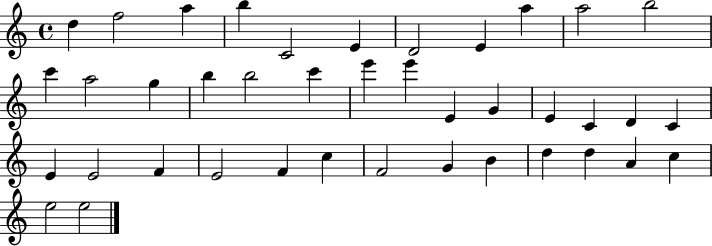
X:1
T:
M:C
L:1/8
K:C
d2 f4 a2 | b2 C4 E2 | D4 E2 a2 | a4 b4 |
c'2 a4 g2 | b2 b4 c'2 | e'2 e'2 E2 G2 | E2 C2 D2 C2 |
E2 E4 F2 | E4 F2 c2 | F4 G2 B2 | d2 d2 A2 c2 |
e4 e4 |]